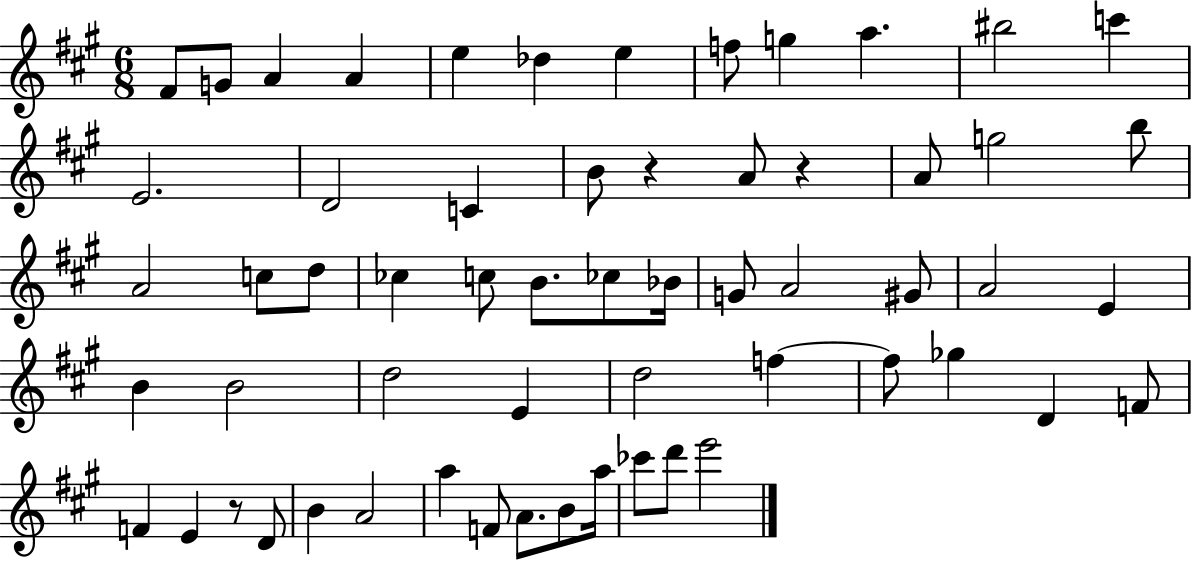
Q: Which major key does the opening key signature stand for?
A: A major